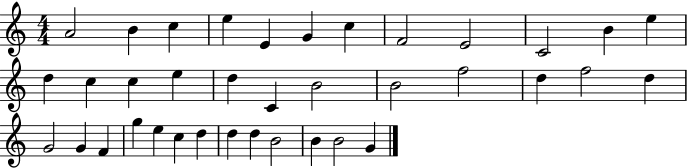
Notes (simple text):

A4/h B4/q C5/q E5/q E4/q G4/q C5/q F4/h E4/h C4/h B4/q E5/q D5/q C5/q C5/q E5/q D5/q C4/q B4/h B4/h F5/h D5/q F5/h D5/q G4/h G4/q F4/q G5/q E5/q C5/q D5/q D5/q D5/q B4/h B4/q B4/h G4/q